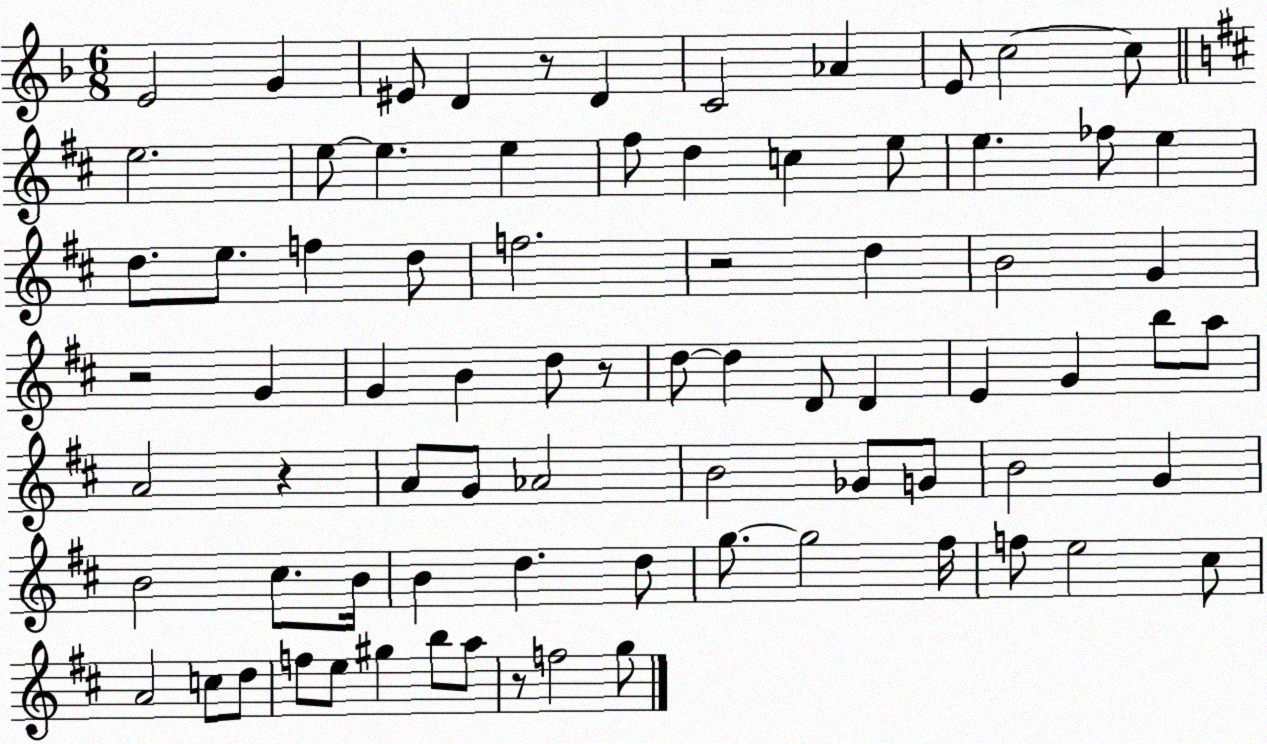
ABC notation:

X:1
T:
M:6/8
L:1/8
K:F
E4 G2 | ^E D2 z D2 | C4 _A2 | E c4- c ||
K:Bm
e6 | e- e3 e2 | f d2 =c2 e | e3 _f e2 |
d3/2 e3/2 =f2 d | =f6 | z4 d2 | B4 G2 |
z4 G2 | G2 B2 d z | d- d2 D D2 | E2 G2 b a |
A4 z2 | A G _A4 | B4 _G =G | B4 G2 |
B4 c3/2 B/2 | B2 d3 d | g3/2- g4 f/2 | =f e4 c |
A4 =c d | =f e ^g2 b a | z =f4 g |]